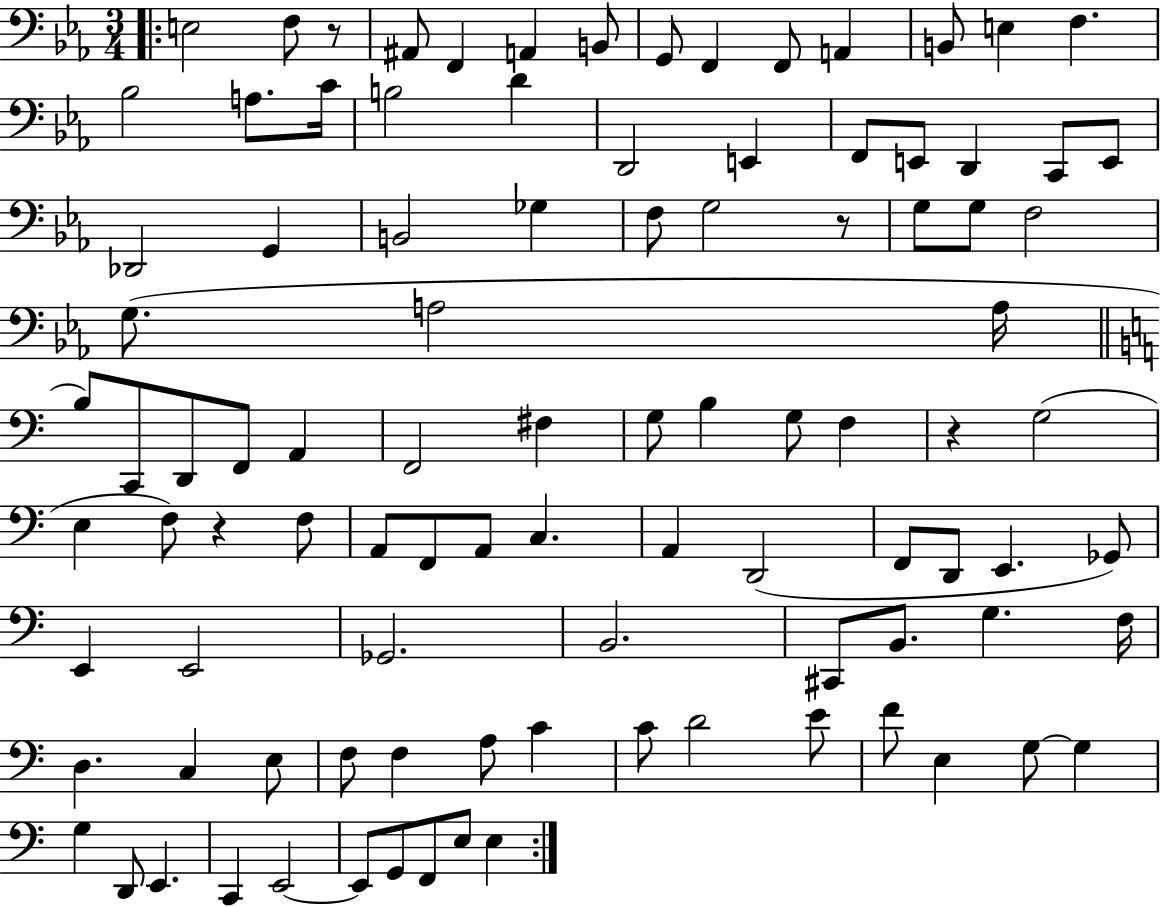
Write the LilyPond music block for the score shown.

{
  \clef bass
  \numericTimeSignature
  \time 3/4
  \key ees \major
  \repeat volta 2 { \bar ".|:" e2 f8 r8 | ais,8 f,4 a,4 b,8 | g,8 f,4 f,8 a,4 | b,8 e4 f4. | \break bes2 a8. c'16 | b2 d'4 | d,2 e,4 | f,8 e,8 d,4 c,8 e,8 | \break des,2 g,4 | b,2 ges4 | f8 g2 r8 | g8 g8 f2 | \break g8.( a2 a16 | \bar "||" \break \key a \minor b8) c,8 d,8 f,8 a,4 | f,2 fis4 | g8 b4 g8 f4 | r4 g2( | \break e4 f8) r4 f8 | a,8 f,8 a,8 c4. | a,4 d,2( | f,8 d,8 e,4. ges,8) | \break e,4 e,2 | ges,2. | b,2. | cis,8 b,8. g4. f16 | \break d4. c4 e8 | f8 f4 a8 c'4 | c'8 d'2 e'8 | f'8 e4 g8~ g4 | \break g4 d,8 e,4. | c,4 e,2~ | e,8 g,8 f,8 e8 e4 | }
}